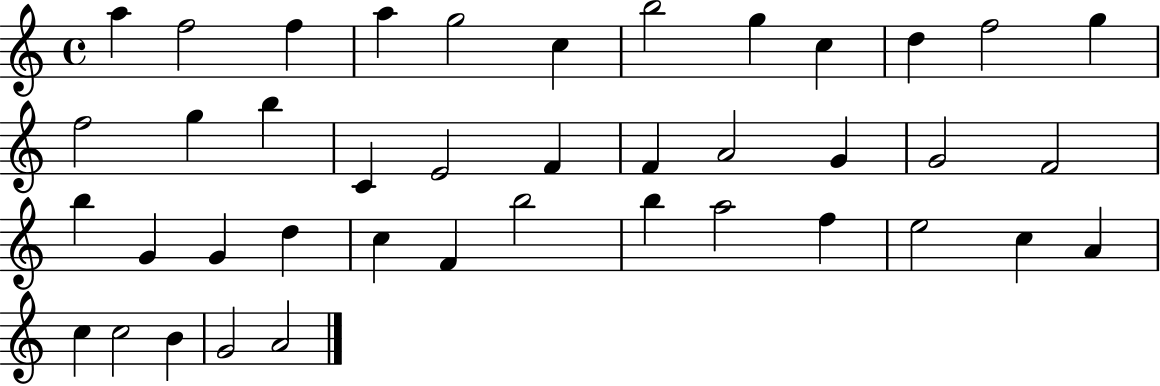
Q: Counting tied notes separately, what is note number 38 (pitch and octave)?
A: C5